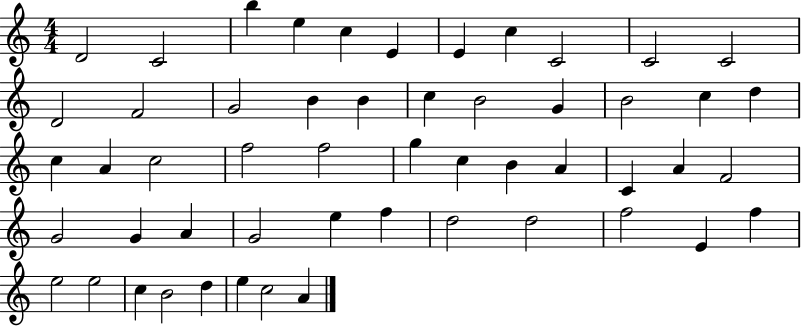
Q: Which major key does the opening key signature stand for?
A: C major